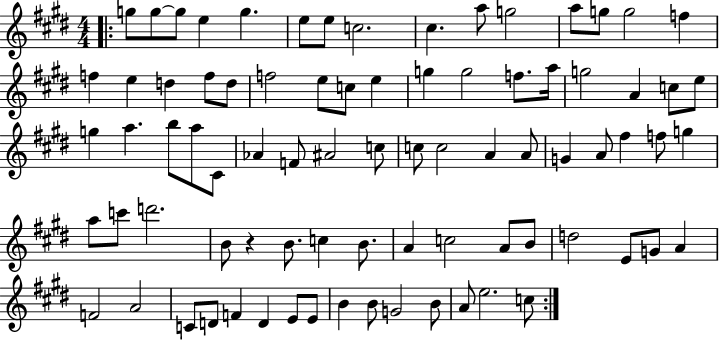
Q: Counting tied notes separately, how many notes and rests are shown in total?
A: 81